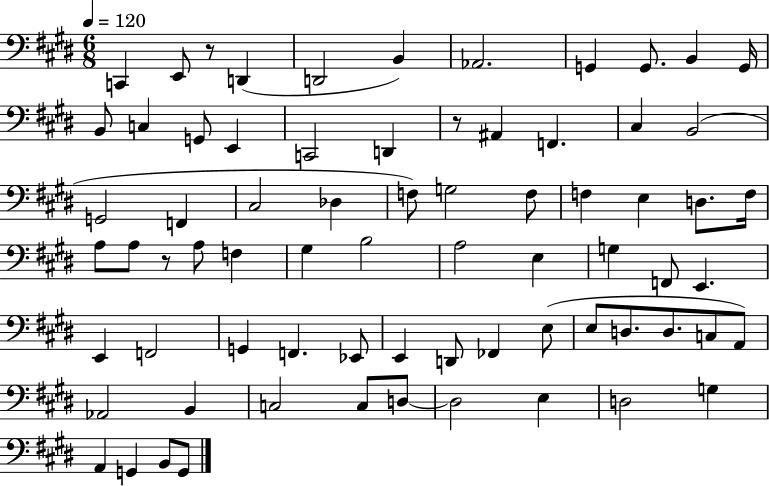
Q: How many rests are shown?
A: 3